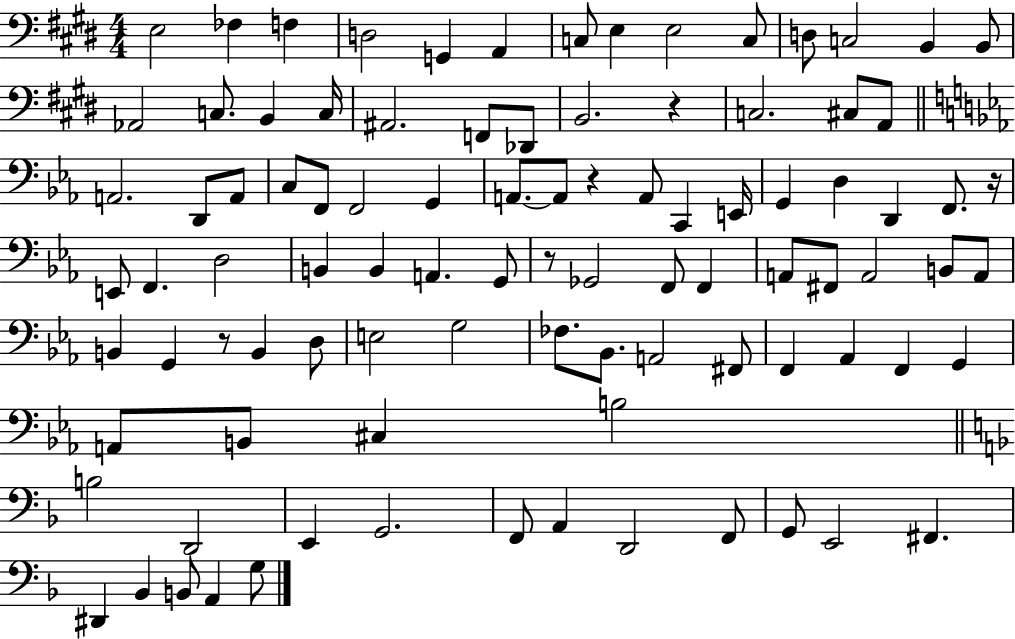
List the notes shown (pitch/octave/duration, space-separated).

E3/h Fb3/q F3/q D3/h G2/q A2/q C3/e E3/q E3/h C3/e D3/e C3/h B2/q B2/e Ab2/h C3/e. B2/q C3/s A#2/h. F2/e Db2/e B2/h. R/q C3/h. C#3/e A2/e A2/h. D2/e A2/e C3/e F2/e F2/h G2/q A2/e. A2/e R/q A2/e C2/q E2/s G2/q D3/q D2/q F2/e. R/s E2/e F2/q. D3/h B2/q B2/q A2/q. G2/e R/e Gb2/h F2/e F2/q A2/e F#2/e A2/h B2/e A2/e B2/q G2/q R/e B2/q D3/e E3/h G3/h Fb3/e. Bb2/e. A2/h F#2/e F2/q Ab2/q F2/q G2/q A2/e B2/e C#3/q B3/h B3/h D2/h E2/q G2/h. F2/e A2/q D2/h F2/e G2/e E2/h F#2/q. D#2/q Bb2/q B2/e A2/q G3/e